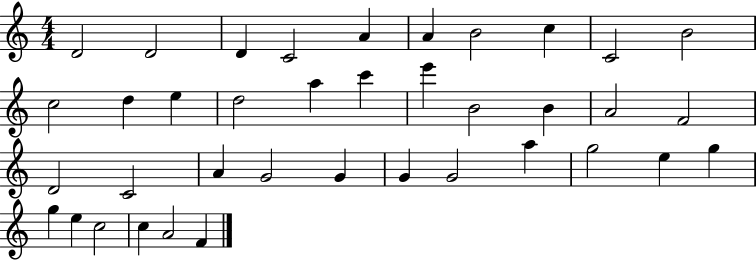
{
  \clef treble
  \numericTimeSignature
  \time 4/4
  \key c \major
  d'2 d'2 | d'4 c'2 a'4 | a'4 b'2 c''4 | c'2 b'2 | \break c''2 d''4 e''4 | d''2 a''4 c'''4 | e'''4 b'2 b'4 | a'2 f'2 | \break d'2 c'2 | a'4 g'2 g'4 | g'4 g'2 a''4 | g''2 e''4 g''4 | \break g''4 e''4 c''2 | c''4 a'2 f'4 | \bar "|."
}